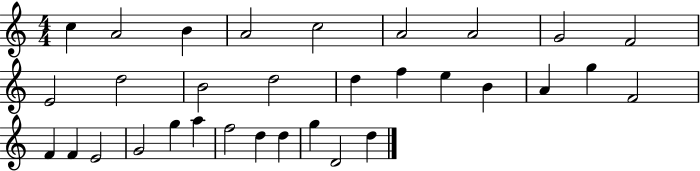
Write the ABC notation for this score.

X:1
T:
M:4/4
L:1/8
K:C
c2 A4 B2 | A4 c4 | A4 A4 | G4 F4 |
E4 d4 | B4 d4 | d2 f2 e2 B2 | A2 g2 F4 |
F2 F2 E4 | G4 g2 a2 | f4 d2 d2 | g2 D4 d2 |]